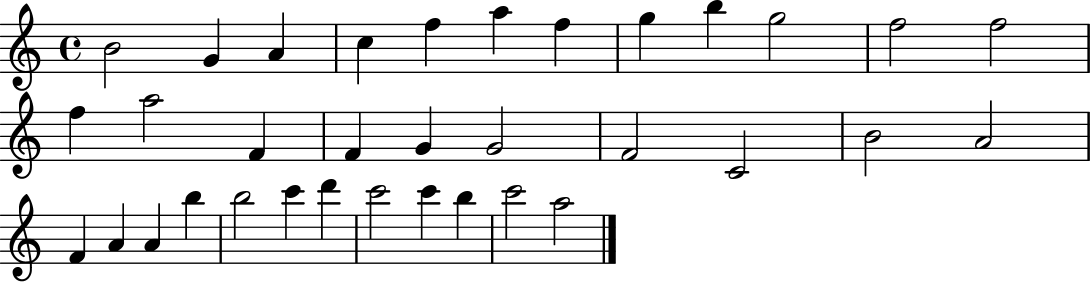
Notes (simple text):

B4/h G4/q A4/q C5/q F5/q A5/q F5/q G5/q B5/q G5/h F5/h F5/h F5/q A5/h F4/q F4/q G4/q G4/h F4/h C4/h B4/h A4/h F4/q A4/q A4/q B5/q B5/h C6/q D6/q C6/h C6/q B5/q C6/h A5/h